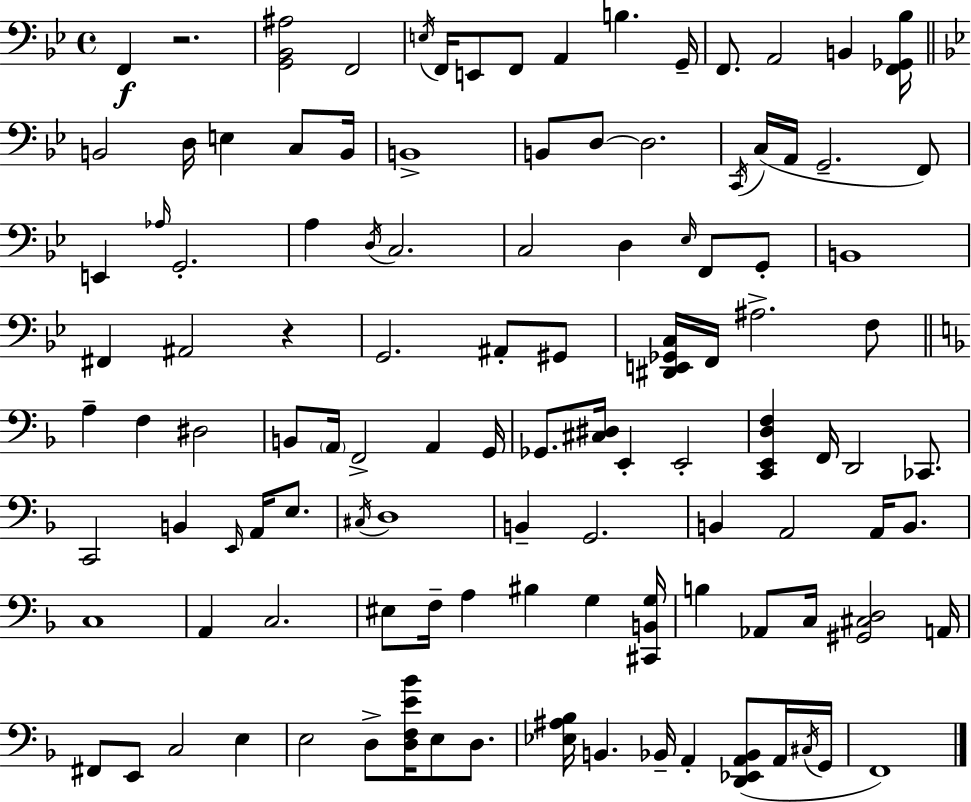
{
  \clef bass
  \time 4/4
  \defaultTimeSignature
  \key bes \major
  f,4\f r2. | <g, bes, ais>2 f,2 | \acciaccatura { e16 } f,16 e,8 f,8 a,4 b4. g,16-- | f,8. a,2 b,4 <f, ges, bes>16 | \break \bar "||" \break \key bes \major b,2 d16 e4 c8 b,16 | b,1-> | b,8 d8~ d2. | \acciaccatura { c,16 } c16( a,16 g,2.-- f,8) | \break e,4 \grace { aes16 } g,2.-. | a4 \acciaccatura { d16 } c2. | c2 d4 \grace { ees16 } f,8 g,8-. | b,1 | \break fis,4 ais,2 r4 | g,2. ais,8-. gis,8 | <dis, e, ges, c>16 f,16 ais2.-> f8 | \bar "||" \break \key f \major a4-- f4 dis2 | b,8 \parenthesize a,16 f,2-> a,4 g,16 | ges,8. <cis dis>16 e,4-. e,2-. | <c, e, d f>4 f,16 d,2 ces,8. | \break c,2 b,4 \grace { e,16 } a,16 e8. | \acciaccatura { cis16 } d1 | b,4-- g,2. | b,4 a,2 a,16 b,8. | \break c1 | a,4 c2. | eis8 f16-- a4 bis4 g4 <cis, b, g>16 | b4 aes,8 c16 <gis, cis d>2 a,16 | \break fis,8 e,8 c2 e4 | e2 d8-> <d f e' bes'>16 e8 d8. | <ees ais bes>16 b,4. bes,16-- a,4-. <d, ees, a, bes,>8( a,16 \acciaccatura { cis16 } g,16 | f,1) | \break \bar "|."
}